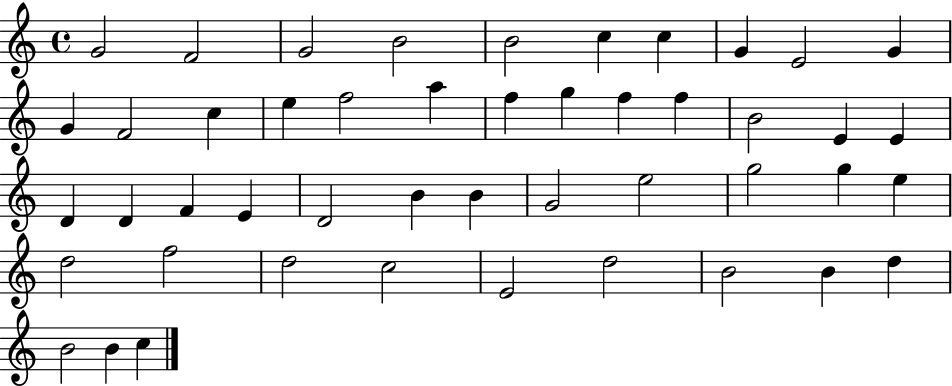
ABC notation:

X:1
T:
M:C
L:1/8
K:C
G4 F4 | G4 B4 | B4 c2 c2 | G2 E4 G2 |
G2 F4 c2 | e2 f4 a2 | f2 g2 f2 f2 | B4 E2 E2 |
D2 D2 F2 E2 | D4 B2 B2 | G4 e4 | g4 g2 e2 |
d4 f4 | d4 c4 | E4 d4 | B4 B2 d2 |
B4 B2 c2 |]